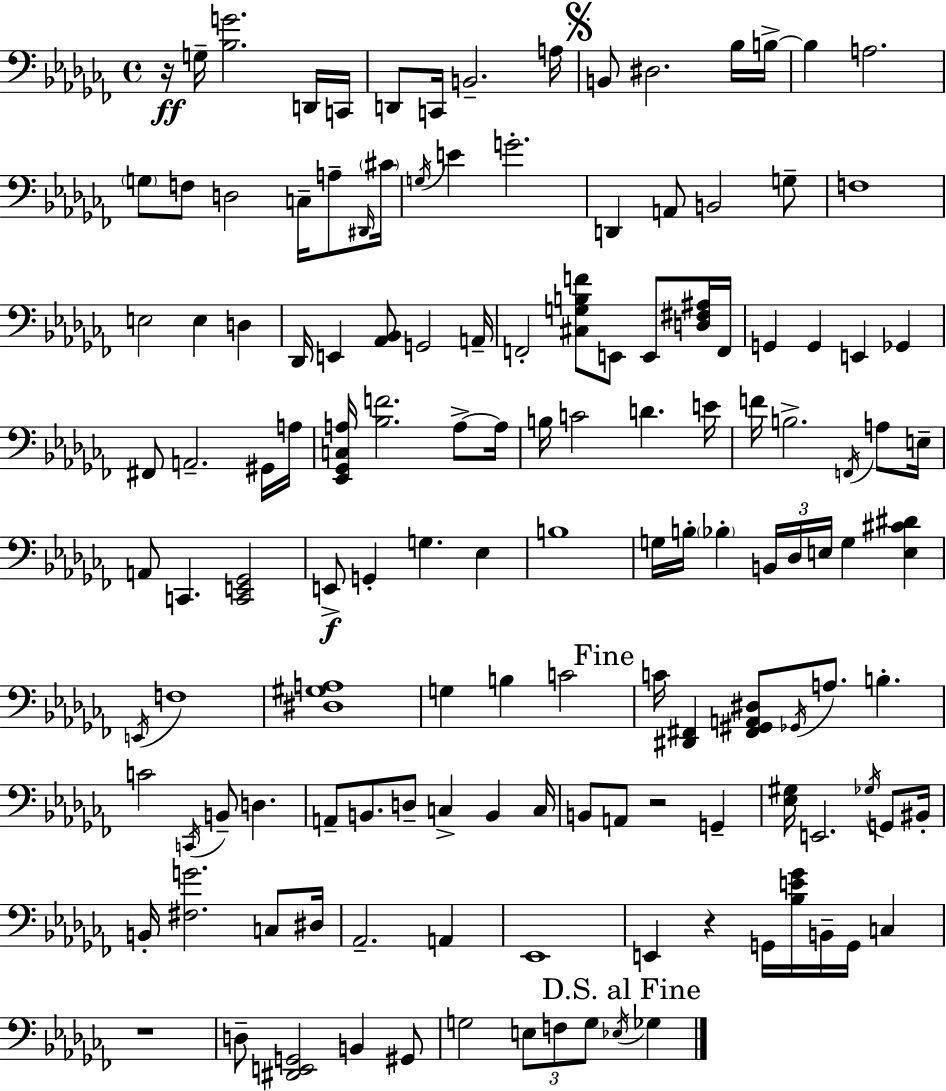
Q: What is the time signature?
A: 4/4